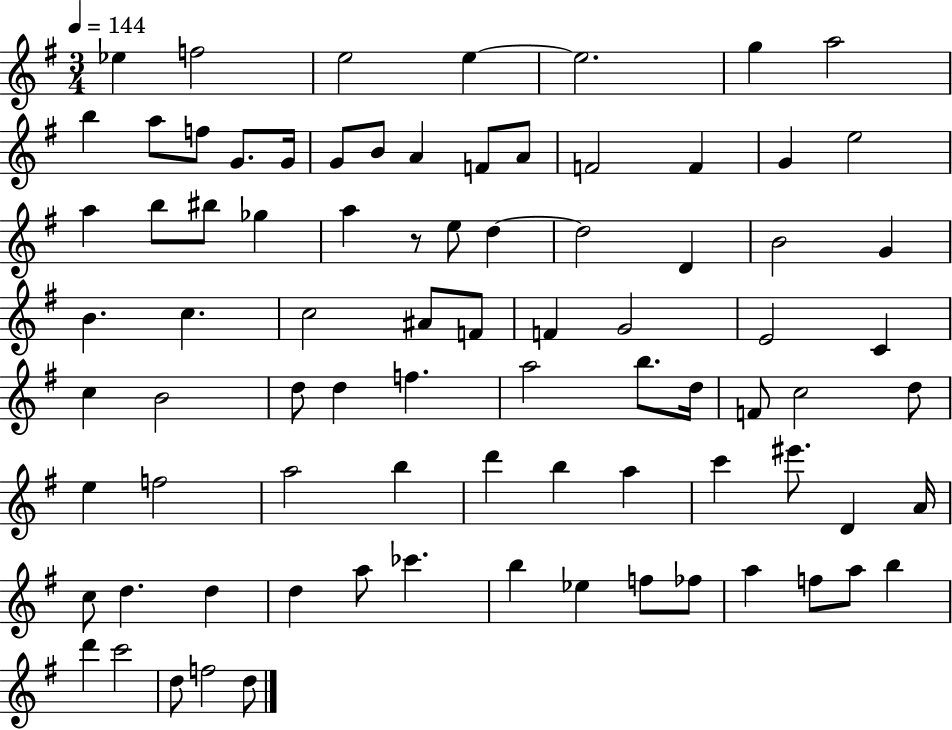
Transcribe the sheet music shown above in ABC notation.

X:1
T:
M:3/4
L:1/8
Q:1/4=144
K:G
_e2 =f4 | e4 e2- | e6 | g2 a4 |
b2 a =f G3/2 G/2 | G B A2 =F A | =F4 =F2 | G2 e4 |
a2 b ^b _g2 | a2 z e d2- | d4 D2 | B4 G2 |
B3 c3 | c4 ^A =F | =F2 G4 | E4 C2 |
c2 B4 | d d2 =f3 | a4 b3/2 d/2 | =F c4 d |
e2 =f4 | a4 b2 | d'2 b2 a2 | c'2 ^e'3/2 D2 A/2 |
c d3 d2 | d2 a _c'3 | b2 _e2 =f _f | a2 =f a b2 |
d'2 c'4 | d =f4 d |]